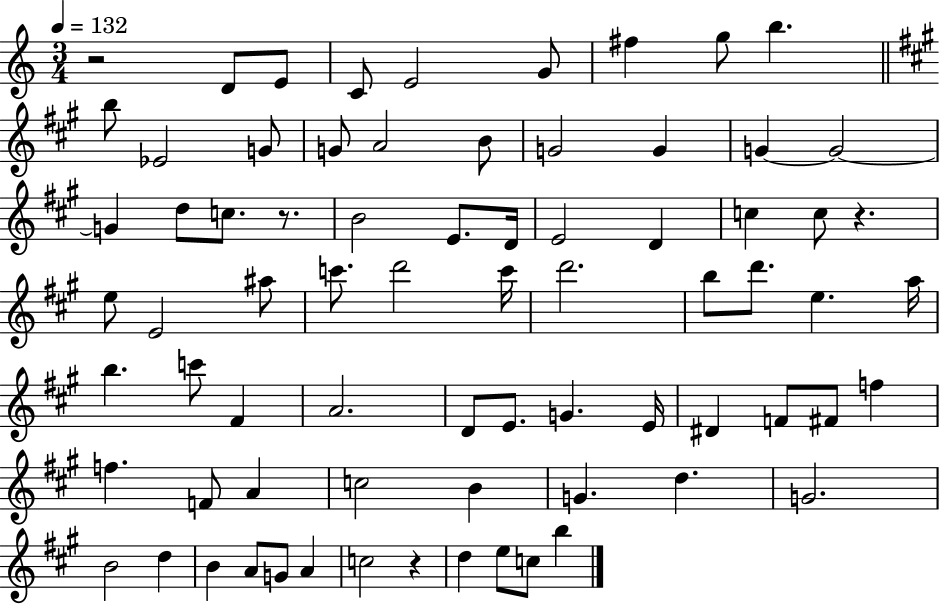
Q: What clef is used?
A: treble